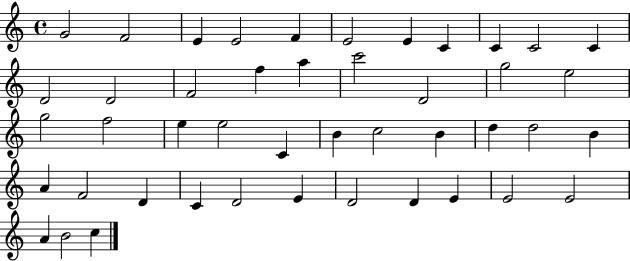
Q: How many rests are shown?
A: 0